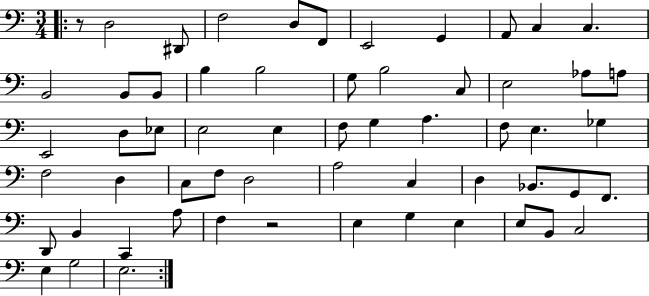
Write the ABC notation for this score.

X:1
T:
M:3/4
L:1/8
K:C clef=bass
|: z D,4 ^D,, | F,4 D, F,, | E,,4 G,,2 | A,, C,2 C,3 |
B,,4 B,, B,, | B,2 B,4 | G, B,4 C, | E,4 _A, =A, |
E,,4 D, _E, | E,4 E,2 | F, G,2 A,3 | F, E,3 _G,2 |
F,4 D,2 | C, F, D,4 | A,4 C,2 | D,2 _B,,3/2 G,, F,,3/2 |
D,, B,,2 C,,2 A, | F,2 z4 | E,2 G,2 E,2 | E, B,, C,4 |
E,2 G,4 | E,6 :|